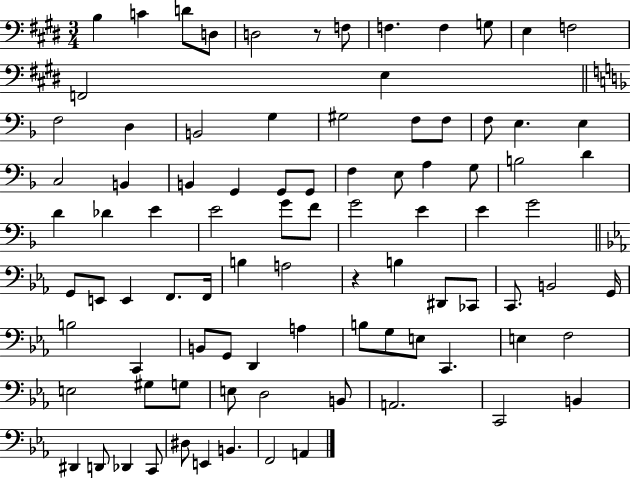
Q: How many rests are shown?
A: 2